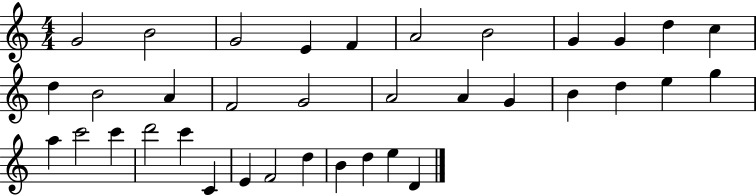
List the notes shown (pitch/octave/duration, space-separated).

G4/h B4/h G4/h E4/q F4/q A4/h B4/h G4/q G4/q D5/q C5/q D5/q B4/h A4/q F4/h G4/h A4/h A4/q G4/q B4/q D5/q E5/q G5/q A5/q C6/h C6/q D6/h C6/q C4/q E4/q F4/h D5/q B4/q D5/q E5/q D4/q